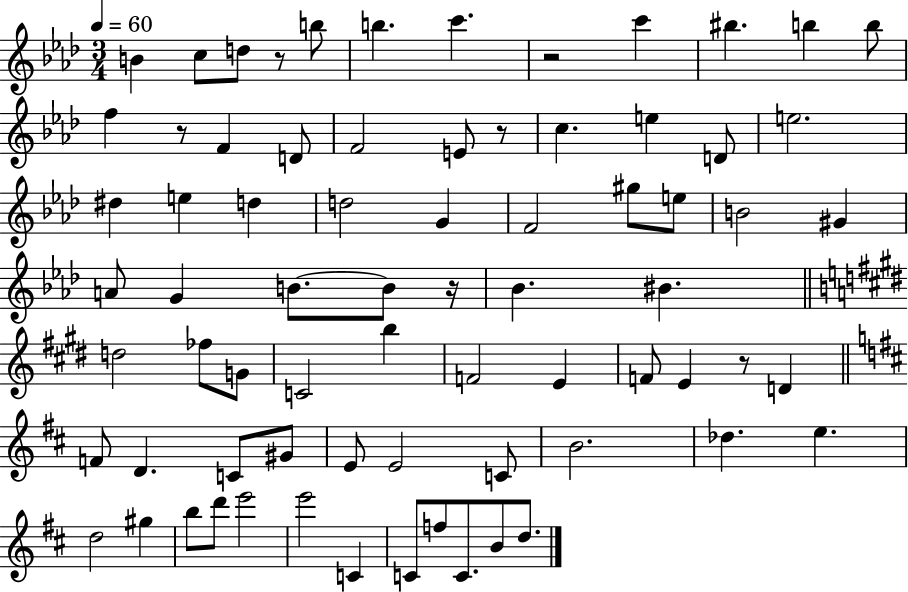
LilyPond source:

{
  \clef treble
  \numericTimeSignature
  \time 3/4
  \key aes \major
  \tempo 4 = 60
  b'4 c''8 d''8 r8 b''8 | b''4. c'''4. | r2 c'''4 | bis''4. b''4 b''8 | \break f''4 r8 f'4 d'8 | f'2 e'8 r8 | c''4. e''4 d'8 | e''2. | \break dis''4 e''4 d''4 | d''2 g'4 | f'2 gis''8 e''8 | b'2 gis'4 | \break a'8 g'4 b'8.~ b'8 r16 | bes'4. bis'4. | \bar "||" \break \key e \major d''2 fes''8 g'8 | c'2 b''4 | f'2 e'4 | f'8 e'4 r8 d'4 | \break \bar "||" \break \key d \major f'8 d'4. c'8 gis'8 | e'8 e'2 c'8 | b'2. | des''4. e''4. | \break d''2 gis''4 | b''8 d'''8 e'''2 | e'''2 c'4 | c'8 f''8 c'8. b'8 d''8. | \break \bar "|."
}